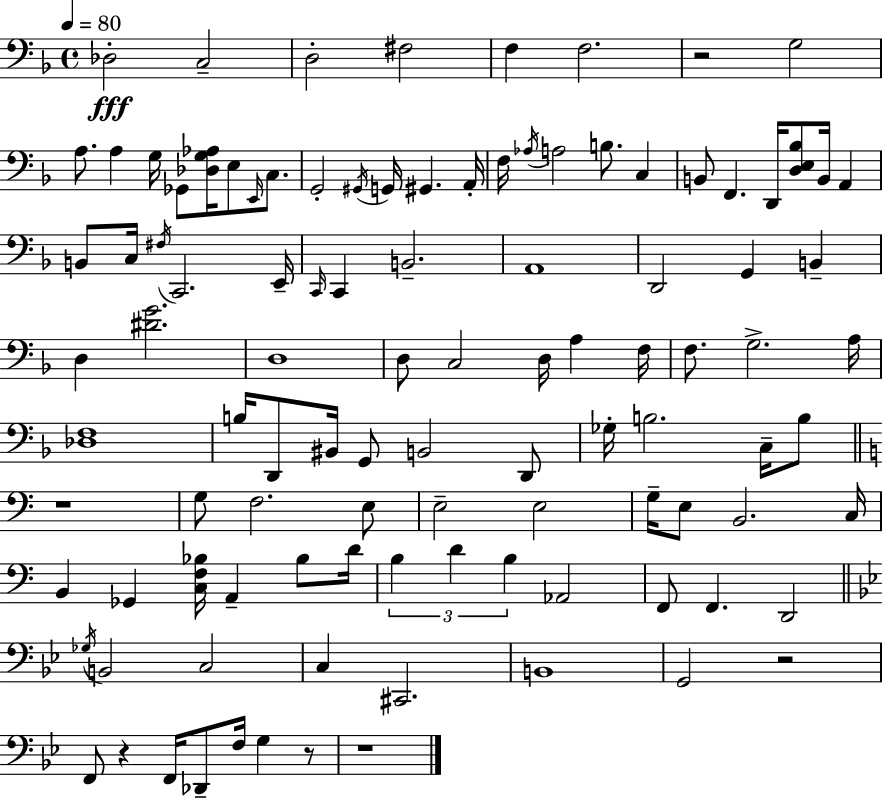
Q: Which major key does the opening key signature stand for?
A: F major